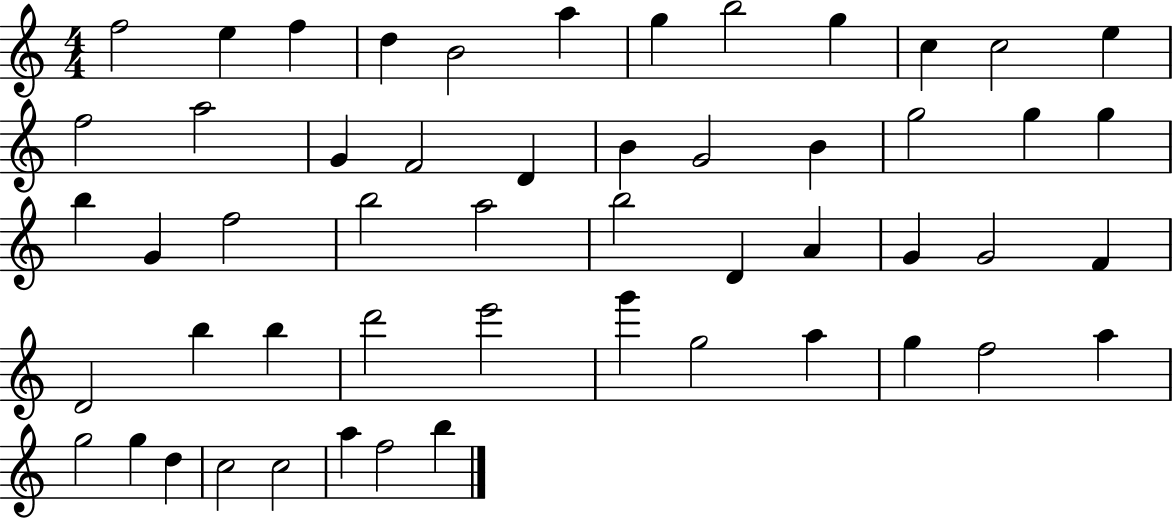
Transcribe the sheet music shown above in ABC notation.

X:1
T:
M:4/4
L:1/8
K:C
f4 e2 f2 | d2 B4 a2 | g2 b4 g2 | c2 c4 e2 |
f4 a4 | G2 F4 D2 | B2 G4 B2 | g4 g2 g2 |
b2 G2 f4 | b4 a4 | b4 D2 A2 | G2 G4 F2 |
D4 b2 b2 | d'4 e'4 | g'2 g4 a2 | g2 f4 a2 |
g4 g2 d2 | c4 c4 | a2 f4 b2 |]